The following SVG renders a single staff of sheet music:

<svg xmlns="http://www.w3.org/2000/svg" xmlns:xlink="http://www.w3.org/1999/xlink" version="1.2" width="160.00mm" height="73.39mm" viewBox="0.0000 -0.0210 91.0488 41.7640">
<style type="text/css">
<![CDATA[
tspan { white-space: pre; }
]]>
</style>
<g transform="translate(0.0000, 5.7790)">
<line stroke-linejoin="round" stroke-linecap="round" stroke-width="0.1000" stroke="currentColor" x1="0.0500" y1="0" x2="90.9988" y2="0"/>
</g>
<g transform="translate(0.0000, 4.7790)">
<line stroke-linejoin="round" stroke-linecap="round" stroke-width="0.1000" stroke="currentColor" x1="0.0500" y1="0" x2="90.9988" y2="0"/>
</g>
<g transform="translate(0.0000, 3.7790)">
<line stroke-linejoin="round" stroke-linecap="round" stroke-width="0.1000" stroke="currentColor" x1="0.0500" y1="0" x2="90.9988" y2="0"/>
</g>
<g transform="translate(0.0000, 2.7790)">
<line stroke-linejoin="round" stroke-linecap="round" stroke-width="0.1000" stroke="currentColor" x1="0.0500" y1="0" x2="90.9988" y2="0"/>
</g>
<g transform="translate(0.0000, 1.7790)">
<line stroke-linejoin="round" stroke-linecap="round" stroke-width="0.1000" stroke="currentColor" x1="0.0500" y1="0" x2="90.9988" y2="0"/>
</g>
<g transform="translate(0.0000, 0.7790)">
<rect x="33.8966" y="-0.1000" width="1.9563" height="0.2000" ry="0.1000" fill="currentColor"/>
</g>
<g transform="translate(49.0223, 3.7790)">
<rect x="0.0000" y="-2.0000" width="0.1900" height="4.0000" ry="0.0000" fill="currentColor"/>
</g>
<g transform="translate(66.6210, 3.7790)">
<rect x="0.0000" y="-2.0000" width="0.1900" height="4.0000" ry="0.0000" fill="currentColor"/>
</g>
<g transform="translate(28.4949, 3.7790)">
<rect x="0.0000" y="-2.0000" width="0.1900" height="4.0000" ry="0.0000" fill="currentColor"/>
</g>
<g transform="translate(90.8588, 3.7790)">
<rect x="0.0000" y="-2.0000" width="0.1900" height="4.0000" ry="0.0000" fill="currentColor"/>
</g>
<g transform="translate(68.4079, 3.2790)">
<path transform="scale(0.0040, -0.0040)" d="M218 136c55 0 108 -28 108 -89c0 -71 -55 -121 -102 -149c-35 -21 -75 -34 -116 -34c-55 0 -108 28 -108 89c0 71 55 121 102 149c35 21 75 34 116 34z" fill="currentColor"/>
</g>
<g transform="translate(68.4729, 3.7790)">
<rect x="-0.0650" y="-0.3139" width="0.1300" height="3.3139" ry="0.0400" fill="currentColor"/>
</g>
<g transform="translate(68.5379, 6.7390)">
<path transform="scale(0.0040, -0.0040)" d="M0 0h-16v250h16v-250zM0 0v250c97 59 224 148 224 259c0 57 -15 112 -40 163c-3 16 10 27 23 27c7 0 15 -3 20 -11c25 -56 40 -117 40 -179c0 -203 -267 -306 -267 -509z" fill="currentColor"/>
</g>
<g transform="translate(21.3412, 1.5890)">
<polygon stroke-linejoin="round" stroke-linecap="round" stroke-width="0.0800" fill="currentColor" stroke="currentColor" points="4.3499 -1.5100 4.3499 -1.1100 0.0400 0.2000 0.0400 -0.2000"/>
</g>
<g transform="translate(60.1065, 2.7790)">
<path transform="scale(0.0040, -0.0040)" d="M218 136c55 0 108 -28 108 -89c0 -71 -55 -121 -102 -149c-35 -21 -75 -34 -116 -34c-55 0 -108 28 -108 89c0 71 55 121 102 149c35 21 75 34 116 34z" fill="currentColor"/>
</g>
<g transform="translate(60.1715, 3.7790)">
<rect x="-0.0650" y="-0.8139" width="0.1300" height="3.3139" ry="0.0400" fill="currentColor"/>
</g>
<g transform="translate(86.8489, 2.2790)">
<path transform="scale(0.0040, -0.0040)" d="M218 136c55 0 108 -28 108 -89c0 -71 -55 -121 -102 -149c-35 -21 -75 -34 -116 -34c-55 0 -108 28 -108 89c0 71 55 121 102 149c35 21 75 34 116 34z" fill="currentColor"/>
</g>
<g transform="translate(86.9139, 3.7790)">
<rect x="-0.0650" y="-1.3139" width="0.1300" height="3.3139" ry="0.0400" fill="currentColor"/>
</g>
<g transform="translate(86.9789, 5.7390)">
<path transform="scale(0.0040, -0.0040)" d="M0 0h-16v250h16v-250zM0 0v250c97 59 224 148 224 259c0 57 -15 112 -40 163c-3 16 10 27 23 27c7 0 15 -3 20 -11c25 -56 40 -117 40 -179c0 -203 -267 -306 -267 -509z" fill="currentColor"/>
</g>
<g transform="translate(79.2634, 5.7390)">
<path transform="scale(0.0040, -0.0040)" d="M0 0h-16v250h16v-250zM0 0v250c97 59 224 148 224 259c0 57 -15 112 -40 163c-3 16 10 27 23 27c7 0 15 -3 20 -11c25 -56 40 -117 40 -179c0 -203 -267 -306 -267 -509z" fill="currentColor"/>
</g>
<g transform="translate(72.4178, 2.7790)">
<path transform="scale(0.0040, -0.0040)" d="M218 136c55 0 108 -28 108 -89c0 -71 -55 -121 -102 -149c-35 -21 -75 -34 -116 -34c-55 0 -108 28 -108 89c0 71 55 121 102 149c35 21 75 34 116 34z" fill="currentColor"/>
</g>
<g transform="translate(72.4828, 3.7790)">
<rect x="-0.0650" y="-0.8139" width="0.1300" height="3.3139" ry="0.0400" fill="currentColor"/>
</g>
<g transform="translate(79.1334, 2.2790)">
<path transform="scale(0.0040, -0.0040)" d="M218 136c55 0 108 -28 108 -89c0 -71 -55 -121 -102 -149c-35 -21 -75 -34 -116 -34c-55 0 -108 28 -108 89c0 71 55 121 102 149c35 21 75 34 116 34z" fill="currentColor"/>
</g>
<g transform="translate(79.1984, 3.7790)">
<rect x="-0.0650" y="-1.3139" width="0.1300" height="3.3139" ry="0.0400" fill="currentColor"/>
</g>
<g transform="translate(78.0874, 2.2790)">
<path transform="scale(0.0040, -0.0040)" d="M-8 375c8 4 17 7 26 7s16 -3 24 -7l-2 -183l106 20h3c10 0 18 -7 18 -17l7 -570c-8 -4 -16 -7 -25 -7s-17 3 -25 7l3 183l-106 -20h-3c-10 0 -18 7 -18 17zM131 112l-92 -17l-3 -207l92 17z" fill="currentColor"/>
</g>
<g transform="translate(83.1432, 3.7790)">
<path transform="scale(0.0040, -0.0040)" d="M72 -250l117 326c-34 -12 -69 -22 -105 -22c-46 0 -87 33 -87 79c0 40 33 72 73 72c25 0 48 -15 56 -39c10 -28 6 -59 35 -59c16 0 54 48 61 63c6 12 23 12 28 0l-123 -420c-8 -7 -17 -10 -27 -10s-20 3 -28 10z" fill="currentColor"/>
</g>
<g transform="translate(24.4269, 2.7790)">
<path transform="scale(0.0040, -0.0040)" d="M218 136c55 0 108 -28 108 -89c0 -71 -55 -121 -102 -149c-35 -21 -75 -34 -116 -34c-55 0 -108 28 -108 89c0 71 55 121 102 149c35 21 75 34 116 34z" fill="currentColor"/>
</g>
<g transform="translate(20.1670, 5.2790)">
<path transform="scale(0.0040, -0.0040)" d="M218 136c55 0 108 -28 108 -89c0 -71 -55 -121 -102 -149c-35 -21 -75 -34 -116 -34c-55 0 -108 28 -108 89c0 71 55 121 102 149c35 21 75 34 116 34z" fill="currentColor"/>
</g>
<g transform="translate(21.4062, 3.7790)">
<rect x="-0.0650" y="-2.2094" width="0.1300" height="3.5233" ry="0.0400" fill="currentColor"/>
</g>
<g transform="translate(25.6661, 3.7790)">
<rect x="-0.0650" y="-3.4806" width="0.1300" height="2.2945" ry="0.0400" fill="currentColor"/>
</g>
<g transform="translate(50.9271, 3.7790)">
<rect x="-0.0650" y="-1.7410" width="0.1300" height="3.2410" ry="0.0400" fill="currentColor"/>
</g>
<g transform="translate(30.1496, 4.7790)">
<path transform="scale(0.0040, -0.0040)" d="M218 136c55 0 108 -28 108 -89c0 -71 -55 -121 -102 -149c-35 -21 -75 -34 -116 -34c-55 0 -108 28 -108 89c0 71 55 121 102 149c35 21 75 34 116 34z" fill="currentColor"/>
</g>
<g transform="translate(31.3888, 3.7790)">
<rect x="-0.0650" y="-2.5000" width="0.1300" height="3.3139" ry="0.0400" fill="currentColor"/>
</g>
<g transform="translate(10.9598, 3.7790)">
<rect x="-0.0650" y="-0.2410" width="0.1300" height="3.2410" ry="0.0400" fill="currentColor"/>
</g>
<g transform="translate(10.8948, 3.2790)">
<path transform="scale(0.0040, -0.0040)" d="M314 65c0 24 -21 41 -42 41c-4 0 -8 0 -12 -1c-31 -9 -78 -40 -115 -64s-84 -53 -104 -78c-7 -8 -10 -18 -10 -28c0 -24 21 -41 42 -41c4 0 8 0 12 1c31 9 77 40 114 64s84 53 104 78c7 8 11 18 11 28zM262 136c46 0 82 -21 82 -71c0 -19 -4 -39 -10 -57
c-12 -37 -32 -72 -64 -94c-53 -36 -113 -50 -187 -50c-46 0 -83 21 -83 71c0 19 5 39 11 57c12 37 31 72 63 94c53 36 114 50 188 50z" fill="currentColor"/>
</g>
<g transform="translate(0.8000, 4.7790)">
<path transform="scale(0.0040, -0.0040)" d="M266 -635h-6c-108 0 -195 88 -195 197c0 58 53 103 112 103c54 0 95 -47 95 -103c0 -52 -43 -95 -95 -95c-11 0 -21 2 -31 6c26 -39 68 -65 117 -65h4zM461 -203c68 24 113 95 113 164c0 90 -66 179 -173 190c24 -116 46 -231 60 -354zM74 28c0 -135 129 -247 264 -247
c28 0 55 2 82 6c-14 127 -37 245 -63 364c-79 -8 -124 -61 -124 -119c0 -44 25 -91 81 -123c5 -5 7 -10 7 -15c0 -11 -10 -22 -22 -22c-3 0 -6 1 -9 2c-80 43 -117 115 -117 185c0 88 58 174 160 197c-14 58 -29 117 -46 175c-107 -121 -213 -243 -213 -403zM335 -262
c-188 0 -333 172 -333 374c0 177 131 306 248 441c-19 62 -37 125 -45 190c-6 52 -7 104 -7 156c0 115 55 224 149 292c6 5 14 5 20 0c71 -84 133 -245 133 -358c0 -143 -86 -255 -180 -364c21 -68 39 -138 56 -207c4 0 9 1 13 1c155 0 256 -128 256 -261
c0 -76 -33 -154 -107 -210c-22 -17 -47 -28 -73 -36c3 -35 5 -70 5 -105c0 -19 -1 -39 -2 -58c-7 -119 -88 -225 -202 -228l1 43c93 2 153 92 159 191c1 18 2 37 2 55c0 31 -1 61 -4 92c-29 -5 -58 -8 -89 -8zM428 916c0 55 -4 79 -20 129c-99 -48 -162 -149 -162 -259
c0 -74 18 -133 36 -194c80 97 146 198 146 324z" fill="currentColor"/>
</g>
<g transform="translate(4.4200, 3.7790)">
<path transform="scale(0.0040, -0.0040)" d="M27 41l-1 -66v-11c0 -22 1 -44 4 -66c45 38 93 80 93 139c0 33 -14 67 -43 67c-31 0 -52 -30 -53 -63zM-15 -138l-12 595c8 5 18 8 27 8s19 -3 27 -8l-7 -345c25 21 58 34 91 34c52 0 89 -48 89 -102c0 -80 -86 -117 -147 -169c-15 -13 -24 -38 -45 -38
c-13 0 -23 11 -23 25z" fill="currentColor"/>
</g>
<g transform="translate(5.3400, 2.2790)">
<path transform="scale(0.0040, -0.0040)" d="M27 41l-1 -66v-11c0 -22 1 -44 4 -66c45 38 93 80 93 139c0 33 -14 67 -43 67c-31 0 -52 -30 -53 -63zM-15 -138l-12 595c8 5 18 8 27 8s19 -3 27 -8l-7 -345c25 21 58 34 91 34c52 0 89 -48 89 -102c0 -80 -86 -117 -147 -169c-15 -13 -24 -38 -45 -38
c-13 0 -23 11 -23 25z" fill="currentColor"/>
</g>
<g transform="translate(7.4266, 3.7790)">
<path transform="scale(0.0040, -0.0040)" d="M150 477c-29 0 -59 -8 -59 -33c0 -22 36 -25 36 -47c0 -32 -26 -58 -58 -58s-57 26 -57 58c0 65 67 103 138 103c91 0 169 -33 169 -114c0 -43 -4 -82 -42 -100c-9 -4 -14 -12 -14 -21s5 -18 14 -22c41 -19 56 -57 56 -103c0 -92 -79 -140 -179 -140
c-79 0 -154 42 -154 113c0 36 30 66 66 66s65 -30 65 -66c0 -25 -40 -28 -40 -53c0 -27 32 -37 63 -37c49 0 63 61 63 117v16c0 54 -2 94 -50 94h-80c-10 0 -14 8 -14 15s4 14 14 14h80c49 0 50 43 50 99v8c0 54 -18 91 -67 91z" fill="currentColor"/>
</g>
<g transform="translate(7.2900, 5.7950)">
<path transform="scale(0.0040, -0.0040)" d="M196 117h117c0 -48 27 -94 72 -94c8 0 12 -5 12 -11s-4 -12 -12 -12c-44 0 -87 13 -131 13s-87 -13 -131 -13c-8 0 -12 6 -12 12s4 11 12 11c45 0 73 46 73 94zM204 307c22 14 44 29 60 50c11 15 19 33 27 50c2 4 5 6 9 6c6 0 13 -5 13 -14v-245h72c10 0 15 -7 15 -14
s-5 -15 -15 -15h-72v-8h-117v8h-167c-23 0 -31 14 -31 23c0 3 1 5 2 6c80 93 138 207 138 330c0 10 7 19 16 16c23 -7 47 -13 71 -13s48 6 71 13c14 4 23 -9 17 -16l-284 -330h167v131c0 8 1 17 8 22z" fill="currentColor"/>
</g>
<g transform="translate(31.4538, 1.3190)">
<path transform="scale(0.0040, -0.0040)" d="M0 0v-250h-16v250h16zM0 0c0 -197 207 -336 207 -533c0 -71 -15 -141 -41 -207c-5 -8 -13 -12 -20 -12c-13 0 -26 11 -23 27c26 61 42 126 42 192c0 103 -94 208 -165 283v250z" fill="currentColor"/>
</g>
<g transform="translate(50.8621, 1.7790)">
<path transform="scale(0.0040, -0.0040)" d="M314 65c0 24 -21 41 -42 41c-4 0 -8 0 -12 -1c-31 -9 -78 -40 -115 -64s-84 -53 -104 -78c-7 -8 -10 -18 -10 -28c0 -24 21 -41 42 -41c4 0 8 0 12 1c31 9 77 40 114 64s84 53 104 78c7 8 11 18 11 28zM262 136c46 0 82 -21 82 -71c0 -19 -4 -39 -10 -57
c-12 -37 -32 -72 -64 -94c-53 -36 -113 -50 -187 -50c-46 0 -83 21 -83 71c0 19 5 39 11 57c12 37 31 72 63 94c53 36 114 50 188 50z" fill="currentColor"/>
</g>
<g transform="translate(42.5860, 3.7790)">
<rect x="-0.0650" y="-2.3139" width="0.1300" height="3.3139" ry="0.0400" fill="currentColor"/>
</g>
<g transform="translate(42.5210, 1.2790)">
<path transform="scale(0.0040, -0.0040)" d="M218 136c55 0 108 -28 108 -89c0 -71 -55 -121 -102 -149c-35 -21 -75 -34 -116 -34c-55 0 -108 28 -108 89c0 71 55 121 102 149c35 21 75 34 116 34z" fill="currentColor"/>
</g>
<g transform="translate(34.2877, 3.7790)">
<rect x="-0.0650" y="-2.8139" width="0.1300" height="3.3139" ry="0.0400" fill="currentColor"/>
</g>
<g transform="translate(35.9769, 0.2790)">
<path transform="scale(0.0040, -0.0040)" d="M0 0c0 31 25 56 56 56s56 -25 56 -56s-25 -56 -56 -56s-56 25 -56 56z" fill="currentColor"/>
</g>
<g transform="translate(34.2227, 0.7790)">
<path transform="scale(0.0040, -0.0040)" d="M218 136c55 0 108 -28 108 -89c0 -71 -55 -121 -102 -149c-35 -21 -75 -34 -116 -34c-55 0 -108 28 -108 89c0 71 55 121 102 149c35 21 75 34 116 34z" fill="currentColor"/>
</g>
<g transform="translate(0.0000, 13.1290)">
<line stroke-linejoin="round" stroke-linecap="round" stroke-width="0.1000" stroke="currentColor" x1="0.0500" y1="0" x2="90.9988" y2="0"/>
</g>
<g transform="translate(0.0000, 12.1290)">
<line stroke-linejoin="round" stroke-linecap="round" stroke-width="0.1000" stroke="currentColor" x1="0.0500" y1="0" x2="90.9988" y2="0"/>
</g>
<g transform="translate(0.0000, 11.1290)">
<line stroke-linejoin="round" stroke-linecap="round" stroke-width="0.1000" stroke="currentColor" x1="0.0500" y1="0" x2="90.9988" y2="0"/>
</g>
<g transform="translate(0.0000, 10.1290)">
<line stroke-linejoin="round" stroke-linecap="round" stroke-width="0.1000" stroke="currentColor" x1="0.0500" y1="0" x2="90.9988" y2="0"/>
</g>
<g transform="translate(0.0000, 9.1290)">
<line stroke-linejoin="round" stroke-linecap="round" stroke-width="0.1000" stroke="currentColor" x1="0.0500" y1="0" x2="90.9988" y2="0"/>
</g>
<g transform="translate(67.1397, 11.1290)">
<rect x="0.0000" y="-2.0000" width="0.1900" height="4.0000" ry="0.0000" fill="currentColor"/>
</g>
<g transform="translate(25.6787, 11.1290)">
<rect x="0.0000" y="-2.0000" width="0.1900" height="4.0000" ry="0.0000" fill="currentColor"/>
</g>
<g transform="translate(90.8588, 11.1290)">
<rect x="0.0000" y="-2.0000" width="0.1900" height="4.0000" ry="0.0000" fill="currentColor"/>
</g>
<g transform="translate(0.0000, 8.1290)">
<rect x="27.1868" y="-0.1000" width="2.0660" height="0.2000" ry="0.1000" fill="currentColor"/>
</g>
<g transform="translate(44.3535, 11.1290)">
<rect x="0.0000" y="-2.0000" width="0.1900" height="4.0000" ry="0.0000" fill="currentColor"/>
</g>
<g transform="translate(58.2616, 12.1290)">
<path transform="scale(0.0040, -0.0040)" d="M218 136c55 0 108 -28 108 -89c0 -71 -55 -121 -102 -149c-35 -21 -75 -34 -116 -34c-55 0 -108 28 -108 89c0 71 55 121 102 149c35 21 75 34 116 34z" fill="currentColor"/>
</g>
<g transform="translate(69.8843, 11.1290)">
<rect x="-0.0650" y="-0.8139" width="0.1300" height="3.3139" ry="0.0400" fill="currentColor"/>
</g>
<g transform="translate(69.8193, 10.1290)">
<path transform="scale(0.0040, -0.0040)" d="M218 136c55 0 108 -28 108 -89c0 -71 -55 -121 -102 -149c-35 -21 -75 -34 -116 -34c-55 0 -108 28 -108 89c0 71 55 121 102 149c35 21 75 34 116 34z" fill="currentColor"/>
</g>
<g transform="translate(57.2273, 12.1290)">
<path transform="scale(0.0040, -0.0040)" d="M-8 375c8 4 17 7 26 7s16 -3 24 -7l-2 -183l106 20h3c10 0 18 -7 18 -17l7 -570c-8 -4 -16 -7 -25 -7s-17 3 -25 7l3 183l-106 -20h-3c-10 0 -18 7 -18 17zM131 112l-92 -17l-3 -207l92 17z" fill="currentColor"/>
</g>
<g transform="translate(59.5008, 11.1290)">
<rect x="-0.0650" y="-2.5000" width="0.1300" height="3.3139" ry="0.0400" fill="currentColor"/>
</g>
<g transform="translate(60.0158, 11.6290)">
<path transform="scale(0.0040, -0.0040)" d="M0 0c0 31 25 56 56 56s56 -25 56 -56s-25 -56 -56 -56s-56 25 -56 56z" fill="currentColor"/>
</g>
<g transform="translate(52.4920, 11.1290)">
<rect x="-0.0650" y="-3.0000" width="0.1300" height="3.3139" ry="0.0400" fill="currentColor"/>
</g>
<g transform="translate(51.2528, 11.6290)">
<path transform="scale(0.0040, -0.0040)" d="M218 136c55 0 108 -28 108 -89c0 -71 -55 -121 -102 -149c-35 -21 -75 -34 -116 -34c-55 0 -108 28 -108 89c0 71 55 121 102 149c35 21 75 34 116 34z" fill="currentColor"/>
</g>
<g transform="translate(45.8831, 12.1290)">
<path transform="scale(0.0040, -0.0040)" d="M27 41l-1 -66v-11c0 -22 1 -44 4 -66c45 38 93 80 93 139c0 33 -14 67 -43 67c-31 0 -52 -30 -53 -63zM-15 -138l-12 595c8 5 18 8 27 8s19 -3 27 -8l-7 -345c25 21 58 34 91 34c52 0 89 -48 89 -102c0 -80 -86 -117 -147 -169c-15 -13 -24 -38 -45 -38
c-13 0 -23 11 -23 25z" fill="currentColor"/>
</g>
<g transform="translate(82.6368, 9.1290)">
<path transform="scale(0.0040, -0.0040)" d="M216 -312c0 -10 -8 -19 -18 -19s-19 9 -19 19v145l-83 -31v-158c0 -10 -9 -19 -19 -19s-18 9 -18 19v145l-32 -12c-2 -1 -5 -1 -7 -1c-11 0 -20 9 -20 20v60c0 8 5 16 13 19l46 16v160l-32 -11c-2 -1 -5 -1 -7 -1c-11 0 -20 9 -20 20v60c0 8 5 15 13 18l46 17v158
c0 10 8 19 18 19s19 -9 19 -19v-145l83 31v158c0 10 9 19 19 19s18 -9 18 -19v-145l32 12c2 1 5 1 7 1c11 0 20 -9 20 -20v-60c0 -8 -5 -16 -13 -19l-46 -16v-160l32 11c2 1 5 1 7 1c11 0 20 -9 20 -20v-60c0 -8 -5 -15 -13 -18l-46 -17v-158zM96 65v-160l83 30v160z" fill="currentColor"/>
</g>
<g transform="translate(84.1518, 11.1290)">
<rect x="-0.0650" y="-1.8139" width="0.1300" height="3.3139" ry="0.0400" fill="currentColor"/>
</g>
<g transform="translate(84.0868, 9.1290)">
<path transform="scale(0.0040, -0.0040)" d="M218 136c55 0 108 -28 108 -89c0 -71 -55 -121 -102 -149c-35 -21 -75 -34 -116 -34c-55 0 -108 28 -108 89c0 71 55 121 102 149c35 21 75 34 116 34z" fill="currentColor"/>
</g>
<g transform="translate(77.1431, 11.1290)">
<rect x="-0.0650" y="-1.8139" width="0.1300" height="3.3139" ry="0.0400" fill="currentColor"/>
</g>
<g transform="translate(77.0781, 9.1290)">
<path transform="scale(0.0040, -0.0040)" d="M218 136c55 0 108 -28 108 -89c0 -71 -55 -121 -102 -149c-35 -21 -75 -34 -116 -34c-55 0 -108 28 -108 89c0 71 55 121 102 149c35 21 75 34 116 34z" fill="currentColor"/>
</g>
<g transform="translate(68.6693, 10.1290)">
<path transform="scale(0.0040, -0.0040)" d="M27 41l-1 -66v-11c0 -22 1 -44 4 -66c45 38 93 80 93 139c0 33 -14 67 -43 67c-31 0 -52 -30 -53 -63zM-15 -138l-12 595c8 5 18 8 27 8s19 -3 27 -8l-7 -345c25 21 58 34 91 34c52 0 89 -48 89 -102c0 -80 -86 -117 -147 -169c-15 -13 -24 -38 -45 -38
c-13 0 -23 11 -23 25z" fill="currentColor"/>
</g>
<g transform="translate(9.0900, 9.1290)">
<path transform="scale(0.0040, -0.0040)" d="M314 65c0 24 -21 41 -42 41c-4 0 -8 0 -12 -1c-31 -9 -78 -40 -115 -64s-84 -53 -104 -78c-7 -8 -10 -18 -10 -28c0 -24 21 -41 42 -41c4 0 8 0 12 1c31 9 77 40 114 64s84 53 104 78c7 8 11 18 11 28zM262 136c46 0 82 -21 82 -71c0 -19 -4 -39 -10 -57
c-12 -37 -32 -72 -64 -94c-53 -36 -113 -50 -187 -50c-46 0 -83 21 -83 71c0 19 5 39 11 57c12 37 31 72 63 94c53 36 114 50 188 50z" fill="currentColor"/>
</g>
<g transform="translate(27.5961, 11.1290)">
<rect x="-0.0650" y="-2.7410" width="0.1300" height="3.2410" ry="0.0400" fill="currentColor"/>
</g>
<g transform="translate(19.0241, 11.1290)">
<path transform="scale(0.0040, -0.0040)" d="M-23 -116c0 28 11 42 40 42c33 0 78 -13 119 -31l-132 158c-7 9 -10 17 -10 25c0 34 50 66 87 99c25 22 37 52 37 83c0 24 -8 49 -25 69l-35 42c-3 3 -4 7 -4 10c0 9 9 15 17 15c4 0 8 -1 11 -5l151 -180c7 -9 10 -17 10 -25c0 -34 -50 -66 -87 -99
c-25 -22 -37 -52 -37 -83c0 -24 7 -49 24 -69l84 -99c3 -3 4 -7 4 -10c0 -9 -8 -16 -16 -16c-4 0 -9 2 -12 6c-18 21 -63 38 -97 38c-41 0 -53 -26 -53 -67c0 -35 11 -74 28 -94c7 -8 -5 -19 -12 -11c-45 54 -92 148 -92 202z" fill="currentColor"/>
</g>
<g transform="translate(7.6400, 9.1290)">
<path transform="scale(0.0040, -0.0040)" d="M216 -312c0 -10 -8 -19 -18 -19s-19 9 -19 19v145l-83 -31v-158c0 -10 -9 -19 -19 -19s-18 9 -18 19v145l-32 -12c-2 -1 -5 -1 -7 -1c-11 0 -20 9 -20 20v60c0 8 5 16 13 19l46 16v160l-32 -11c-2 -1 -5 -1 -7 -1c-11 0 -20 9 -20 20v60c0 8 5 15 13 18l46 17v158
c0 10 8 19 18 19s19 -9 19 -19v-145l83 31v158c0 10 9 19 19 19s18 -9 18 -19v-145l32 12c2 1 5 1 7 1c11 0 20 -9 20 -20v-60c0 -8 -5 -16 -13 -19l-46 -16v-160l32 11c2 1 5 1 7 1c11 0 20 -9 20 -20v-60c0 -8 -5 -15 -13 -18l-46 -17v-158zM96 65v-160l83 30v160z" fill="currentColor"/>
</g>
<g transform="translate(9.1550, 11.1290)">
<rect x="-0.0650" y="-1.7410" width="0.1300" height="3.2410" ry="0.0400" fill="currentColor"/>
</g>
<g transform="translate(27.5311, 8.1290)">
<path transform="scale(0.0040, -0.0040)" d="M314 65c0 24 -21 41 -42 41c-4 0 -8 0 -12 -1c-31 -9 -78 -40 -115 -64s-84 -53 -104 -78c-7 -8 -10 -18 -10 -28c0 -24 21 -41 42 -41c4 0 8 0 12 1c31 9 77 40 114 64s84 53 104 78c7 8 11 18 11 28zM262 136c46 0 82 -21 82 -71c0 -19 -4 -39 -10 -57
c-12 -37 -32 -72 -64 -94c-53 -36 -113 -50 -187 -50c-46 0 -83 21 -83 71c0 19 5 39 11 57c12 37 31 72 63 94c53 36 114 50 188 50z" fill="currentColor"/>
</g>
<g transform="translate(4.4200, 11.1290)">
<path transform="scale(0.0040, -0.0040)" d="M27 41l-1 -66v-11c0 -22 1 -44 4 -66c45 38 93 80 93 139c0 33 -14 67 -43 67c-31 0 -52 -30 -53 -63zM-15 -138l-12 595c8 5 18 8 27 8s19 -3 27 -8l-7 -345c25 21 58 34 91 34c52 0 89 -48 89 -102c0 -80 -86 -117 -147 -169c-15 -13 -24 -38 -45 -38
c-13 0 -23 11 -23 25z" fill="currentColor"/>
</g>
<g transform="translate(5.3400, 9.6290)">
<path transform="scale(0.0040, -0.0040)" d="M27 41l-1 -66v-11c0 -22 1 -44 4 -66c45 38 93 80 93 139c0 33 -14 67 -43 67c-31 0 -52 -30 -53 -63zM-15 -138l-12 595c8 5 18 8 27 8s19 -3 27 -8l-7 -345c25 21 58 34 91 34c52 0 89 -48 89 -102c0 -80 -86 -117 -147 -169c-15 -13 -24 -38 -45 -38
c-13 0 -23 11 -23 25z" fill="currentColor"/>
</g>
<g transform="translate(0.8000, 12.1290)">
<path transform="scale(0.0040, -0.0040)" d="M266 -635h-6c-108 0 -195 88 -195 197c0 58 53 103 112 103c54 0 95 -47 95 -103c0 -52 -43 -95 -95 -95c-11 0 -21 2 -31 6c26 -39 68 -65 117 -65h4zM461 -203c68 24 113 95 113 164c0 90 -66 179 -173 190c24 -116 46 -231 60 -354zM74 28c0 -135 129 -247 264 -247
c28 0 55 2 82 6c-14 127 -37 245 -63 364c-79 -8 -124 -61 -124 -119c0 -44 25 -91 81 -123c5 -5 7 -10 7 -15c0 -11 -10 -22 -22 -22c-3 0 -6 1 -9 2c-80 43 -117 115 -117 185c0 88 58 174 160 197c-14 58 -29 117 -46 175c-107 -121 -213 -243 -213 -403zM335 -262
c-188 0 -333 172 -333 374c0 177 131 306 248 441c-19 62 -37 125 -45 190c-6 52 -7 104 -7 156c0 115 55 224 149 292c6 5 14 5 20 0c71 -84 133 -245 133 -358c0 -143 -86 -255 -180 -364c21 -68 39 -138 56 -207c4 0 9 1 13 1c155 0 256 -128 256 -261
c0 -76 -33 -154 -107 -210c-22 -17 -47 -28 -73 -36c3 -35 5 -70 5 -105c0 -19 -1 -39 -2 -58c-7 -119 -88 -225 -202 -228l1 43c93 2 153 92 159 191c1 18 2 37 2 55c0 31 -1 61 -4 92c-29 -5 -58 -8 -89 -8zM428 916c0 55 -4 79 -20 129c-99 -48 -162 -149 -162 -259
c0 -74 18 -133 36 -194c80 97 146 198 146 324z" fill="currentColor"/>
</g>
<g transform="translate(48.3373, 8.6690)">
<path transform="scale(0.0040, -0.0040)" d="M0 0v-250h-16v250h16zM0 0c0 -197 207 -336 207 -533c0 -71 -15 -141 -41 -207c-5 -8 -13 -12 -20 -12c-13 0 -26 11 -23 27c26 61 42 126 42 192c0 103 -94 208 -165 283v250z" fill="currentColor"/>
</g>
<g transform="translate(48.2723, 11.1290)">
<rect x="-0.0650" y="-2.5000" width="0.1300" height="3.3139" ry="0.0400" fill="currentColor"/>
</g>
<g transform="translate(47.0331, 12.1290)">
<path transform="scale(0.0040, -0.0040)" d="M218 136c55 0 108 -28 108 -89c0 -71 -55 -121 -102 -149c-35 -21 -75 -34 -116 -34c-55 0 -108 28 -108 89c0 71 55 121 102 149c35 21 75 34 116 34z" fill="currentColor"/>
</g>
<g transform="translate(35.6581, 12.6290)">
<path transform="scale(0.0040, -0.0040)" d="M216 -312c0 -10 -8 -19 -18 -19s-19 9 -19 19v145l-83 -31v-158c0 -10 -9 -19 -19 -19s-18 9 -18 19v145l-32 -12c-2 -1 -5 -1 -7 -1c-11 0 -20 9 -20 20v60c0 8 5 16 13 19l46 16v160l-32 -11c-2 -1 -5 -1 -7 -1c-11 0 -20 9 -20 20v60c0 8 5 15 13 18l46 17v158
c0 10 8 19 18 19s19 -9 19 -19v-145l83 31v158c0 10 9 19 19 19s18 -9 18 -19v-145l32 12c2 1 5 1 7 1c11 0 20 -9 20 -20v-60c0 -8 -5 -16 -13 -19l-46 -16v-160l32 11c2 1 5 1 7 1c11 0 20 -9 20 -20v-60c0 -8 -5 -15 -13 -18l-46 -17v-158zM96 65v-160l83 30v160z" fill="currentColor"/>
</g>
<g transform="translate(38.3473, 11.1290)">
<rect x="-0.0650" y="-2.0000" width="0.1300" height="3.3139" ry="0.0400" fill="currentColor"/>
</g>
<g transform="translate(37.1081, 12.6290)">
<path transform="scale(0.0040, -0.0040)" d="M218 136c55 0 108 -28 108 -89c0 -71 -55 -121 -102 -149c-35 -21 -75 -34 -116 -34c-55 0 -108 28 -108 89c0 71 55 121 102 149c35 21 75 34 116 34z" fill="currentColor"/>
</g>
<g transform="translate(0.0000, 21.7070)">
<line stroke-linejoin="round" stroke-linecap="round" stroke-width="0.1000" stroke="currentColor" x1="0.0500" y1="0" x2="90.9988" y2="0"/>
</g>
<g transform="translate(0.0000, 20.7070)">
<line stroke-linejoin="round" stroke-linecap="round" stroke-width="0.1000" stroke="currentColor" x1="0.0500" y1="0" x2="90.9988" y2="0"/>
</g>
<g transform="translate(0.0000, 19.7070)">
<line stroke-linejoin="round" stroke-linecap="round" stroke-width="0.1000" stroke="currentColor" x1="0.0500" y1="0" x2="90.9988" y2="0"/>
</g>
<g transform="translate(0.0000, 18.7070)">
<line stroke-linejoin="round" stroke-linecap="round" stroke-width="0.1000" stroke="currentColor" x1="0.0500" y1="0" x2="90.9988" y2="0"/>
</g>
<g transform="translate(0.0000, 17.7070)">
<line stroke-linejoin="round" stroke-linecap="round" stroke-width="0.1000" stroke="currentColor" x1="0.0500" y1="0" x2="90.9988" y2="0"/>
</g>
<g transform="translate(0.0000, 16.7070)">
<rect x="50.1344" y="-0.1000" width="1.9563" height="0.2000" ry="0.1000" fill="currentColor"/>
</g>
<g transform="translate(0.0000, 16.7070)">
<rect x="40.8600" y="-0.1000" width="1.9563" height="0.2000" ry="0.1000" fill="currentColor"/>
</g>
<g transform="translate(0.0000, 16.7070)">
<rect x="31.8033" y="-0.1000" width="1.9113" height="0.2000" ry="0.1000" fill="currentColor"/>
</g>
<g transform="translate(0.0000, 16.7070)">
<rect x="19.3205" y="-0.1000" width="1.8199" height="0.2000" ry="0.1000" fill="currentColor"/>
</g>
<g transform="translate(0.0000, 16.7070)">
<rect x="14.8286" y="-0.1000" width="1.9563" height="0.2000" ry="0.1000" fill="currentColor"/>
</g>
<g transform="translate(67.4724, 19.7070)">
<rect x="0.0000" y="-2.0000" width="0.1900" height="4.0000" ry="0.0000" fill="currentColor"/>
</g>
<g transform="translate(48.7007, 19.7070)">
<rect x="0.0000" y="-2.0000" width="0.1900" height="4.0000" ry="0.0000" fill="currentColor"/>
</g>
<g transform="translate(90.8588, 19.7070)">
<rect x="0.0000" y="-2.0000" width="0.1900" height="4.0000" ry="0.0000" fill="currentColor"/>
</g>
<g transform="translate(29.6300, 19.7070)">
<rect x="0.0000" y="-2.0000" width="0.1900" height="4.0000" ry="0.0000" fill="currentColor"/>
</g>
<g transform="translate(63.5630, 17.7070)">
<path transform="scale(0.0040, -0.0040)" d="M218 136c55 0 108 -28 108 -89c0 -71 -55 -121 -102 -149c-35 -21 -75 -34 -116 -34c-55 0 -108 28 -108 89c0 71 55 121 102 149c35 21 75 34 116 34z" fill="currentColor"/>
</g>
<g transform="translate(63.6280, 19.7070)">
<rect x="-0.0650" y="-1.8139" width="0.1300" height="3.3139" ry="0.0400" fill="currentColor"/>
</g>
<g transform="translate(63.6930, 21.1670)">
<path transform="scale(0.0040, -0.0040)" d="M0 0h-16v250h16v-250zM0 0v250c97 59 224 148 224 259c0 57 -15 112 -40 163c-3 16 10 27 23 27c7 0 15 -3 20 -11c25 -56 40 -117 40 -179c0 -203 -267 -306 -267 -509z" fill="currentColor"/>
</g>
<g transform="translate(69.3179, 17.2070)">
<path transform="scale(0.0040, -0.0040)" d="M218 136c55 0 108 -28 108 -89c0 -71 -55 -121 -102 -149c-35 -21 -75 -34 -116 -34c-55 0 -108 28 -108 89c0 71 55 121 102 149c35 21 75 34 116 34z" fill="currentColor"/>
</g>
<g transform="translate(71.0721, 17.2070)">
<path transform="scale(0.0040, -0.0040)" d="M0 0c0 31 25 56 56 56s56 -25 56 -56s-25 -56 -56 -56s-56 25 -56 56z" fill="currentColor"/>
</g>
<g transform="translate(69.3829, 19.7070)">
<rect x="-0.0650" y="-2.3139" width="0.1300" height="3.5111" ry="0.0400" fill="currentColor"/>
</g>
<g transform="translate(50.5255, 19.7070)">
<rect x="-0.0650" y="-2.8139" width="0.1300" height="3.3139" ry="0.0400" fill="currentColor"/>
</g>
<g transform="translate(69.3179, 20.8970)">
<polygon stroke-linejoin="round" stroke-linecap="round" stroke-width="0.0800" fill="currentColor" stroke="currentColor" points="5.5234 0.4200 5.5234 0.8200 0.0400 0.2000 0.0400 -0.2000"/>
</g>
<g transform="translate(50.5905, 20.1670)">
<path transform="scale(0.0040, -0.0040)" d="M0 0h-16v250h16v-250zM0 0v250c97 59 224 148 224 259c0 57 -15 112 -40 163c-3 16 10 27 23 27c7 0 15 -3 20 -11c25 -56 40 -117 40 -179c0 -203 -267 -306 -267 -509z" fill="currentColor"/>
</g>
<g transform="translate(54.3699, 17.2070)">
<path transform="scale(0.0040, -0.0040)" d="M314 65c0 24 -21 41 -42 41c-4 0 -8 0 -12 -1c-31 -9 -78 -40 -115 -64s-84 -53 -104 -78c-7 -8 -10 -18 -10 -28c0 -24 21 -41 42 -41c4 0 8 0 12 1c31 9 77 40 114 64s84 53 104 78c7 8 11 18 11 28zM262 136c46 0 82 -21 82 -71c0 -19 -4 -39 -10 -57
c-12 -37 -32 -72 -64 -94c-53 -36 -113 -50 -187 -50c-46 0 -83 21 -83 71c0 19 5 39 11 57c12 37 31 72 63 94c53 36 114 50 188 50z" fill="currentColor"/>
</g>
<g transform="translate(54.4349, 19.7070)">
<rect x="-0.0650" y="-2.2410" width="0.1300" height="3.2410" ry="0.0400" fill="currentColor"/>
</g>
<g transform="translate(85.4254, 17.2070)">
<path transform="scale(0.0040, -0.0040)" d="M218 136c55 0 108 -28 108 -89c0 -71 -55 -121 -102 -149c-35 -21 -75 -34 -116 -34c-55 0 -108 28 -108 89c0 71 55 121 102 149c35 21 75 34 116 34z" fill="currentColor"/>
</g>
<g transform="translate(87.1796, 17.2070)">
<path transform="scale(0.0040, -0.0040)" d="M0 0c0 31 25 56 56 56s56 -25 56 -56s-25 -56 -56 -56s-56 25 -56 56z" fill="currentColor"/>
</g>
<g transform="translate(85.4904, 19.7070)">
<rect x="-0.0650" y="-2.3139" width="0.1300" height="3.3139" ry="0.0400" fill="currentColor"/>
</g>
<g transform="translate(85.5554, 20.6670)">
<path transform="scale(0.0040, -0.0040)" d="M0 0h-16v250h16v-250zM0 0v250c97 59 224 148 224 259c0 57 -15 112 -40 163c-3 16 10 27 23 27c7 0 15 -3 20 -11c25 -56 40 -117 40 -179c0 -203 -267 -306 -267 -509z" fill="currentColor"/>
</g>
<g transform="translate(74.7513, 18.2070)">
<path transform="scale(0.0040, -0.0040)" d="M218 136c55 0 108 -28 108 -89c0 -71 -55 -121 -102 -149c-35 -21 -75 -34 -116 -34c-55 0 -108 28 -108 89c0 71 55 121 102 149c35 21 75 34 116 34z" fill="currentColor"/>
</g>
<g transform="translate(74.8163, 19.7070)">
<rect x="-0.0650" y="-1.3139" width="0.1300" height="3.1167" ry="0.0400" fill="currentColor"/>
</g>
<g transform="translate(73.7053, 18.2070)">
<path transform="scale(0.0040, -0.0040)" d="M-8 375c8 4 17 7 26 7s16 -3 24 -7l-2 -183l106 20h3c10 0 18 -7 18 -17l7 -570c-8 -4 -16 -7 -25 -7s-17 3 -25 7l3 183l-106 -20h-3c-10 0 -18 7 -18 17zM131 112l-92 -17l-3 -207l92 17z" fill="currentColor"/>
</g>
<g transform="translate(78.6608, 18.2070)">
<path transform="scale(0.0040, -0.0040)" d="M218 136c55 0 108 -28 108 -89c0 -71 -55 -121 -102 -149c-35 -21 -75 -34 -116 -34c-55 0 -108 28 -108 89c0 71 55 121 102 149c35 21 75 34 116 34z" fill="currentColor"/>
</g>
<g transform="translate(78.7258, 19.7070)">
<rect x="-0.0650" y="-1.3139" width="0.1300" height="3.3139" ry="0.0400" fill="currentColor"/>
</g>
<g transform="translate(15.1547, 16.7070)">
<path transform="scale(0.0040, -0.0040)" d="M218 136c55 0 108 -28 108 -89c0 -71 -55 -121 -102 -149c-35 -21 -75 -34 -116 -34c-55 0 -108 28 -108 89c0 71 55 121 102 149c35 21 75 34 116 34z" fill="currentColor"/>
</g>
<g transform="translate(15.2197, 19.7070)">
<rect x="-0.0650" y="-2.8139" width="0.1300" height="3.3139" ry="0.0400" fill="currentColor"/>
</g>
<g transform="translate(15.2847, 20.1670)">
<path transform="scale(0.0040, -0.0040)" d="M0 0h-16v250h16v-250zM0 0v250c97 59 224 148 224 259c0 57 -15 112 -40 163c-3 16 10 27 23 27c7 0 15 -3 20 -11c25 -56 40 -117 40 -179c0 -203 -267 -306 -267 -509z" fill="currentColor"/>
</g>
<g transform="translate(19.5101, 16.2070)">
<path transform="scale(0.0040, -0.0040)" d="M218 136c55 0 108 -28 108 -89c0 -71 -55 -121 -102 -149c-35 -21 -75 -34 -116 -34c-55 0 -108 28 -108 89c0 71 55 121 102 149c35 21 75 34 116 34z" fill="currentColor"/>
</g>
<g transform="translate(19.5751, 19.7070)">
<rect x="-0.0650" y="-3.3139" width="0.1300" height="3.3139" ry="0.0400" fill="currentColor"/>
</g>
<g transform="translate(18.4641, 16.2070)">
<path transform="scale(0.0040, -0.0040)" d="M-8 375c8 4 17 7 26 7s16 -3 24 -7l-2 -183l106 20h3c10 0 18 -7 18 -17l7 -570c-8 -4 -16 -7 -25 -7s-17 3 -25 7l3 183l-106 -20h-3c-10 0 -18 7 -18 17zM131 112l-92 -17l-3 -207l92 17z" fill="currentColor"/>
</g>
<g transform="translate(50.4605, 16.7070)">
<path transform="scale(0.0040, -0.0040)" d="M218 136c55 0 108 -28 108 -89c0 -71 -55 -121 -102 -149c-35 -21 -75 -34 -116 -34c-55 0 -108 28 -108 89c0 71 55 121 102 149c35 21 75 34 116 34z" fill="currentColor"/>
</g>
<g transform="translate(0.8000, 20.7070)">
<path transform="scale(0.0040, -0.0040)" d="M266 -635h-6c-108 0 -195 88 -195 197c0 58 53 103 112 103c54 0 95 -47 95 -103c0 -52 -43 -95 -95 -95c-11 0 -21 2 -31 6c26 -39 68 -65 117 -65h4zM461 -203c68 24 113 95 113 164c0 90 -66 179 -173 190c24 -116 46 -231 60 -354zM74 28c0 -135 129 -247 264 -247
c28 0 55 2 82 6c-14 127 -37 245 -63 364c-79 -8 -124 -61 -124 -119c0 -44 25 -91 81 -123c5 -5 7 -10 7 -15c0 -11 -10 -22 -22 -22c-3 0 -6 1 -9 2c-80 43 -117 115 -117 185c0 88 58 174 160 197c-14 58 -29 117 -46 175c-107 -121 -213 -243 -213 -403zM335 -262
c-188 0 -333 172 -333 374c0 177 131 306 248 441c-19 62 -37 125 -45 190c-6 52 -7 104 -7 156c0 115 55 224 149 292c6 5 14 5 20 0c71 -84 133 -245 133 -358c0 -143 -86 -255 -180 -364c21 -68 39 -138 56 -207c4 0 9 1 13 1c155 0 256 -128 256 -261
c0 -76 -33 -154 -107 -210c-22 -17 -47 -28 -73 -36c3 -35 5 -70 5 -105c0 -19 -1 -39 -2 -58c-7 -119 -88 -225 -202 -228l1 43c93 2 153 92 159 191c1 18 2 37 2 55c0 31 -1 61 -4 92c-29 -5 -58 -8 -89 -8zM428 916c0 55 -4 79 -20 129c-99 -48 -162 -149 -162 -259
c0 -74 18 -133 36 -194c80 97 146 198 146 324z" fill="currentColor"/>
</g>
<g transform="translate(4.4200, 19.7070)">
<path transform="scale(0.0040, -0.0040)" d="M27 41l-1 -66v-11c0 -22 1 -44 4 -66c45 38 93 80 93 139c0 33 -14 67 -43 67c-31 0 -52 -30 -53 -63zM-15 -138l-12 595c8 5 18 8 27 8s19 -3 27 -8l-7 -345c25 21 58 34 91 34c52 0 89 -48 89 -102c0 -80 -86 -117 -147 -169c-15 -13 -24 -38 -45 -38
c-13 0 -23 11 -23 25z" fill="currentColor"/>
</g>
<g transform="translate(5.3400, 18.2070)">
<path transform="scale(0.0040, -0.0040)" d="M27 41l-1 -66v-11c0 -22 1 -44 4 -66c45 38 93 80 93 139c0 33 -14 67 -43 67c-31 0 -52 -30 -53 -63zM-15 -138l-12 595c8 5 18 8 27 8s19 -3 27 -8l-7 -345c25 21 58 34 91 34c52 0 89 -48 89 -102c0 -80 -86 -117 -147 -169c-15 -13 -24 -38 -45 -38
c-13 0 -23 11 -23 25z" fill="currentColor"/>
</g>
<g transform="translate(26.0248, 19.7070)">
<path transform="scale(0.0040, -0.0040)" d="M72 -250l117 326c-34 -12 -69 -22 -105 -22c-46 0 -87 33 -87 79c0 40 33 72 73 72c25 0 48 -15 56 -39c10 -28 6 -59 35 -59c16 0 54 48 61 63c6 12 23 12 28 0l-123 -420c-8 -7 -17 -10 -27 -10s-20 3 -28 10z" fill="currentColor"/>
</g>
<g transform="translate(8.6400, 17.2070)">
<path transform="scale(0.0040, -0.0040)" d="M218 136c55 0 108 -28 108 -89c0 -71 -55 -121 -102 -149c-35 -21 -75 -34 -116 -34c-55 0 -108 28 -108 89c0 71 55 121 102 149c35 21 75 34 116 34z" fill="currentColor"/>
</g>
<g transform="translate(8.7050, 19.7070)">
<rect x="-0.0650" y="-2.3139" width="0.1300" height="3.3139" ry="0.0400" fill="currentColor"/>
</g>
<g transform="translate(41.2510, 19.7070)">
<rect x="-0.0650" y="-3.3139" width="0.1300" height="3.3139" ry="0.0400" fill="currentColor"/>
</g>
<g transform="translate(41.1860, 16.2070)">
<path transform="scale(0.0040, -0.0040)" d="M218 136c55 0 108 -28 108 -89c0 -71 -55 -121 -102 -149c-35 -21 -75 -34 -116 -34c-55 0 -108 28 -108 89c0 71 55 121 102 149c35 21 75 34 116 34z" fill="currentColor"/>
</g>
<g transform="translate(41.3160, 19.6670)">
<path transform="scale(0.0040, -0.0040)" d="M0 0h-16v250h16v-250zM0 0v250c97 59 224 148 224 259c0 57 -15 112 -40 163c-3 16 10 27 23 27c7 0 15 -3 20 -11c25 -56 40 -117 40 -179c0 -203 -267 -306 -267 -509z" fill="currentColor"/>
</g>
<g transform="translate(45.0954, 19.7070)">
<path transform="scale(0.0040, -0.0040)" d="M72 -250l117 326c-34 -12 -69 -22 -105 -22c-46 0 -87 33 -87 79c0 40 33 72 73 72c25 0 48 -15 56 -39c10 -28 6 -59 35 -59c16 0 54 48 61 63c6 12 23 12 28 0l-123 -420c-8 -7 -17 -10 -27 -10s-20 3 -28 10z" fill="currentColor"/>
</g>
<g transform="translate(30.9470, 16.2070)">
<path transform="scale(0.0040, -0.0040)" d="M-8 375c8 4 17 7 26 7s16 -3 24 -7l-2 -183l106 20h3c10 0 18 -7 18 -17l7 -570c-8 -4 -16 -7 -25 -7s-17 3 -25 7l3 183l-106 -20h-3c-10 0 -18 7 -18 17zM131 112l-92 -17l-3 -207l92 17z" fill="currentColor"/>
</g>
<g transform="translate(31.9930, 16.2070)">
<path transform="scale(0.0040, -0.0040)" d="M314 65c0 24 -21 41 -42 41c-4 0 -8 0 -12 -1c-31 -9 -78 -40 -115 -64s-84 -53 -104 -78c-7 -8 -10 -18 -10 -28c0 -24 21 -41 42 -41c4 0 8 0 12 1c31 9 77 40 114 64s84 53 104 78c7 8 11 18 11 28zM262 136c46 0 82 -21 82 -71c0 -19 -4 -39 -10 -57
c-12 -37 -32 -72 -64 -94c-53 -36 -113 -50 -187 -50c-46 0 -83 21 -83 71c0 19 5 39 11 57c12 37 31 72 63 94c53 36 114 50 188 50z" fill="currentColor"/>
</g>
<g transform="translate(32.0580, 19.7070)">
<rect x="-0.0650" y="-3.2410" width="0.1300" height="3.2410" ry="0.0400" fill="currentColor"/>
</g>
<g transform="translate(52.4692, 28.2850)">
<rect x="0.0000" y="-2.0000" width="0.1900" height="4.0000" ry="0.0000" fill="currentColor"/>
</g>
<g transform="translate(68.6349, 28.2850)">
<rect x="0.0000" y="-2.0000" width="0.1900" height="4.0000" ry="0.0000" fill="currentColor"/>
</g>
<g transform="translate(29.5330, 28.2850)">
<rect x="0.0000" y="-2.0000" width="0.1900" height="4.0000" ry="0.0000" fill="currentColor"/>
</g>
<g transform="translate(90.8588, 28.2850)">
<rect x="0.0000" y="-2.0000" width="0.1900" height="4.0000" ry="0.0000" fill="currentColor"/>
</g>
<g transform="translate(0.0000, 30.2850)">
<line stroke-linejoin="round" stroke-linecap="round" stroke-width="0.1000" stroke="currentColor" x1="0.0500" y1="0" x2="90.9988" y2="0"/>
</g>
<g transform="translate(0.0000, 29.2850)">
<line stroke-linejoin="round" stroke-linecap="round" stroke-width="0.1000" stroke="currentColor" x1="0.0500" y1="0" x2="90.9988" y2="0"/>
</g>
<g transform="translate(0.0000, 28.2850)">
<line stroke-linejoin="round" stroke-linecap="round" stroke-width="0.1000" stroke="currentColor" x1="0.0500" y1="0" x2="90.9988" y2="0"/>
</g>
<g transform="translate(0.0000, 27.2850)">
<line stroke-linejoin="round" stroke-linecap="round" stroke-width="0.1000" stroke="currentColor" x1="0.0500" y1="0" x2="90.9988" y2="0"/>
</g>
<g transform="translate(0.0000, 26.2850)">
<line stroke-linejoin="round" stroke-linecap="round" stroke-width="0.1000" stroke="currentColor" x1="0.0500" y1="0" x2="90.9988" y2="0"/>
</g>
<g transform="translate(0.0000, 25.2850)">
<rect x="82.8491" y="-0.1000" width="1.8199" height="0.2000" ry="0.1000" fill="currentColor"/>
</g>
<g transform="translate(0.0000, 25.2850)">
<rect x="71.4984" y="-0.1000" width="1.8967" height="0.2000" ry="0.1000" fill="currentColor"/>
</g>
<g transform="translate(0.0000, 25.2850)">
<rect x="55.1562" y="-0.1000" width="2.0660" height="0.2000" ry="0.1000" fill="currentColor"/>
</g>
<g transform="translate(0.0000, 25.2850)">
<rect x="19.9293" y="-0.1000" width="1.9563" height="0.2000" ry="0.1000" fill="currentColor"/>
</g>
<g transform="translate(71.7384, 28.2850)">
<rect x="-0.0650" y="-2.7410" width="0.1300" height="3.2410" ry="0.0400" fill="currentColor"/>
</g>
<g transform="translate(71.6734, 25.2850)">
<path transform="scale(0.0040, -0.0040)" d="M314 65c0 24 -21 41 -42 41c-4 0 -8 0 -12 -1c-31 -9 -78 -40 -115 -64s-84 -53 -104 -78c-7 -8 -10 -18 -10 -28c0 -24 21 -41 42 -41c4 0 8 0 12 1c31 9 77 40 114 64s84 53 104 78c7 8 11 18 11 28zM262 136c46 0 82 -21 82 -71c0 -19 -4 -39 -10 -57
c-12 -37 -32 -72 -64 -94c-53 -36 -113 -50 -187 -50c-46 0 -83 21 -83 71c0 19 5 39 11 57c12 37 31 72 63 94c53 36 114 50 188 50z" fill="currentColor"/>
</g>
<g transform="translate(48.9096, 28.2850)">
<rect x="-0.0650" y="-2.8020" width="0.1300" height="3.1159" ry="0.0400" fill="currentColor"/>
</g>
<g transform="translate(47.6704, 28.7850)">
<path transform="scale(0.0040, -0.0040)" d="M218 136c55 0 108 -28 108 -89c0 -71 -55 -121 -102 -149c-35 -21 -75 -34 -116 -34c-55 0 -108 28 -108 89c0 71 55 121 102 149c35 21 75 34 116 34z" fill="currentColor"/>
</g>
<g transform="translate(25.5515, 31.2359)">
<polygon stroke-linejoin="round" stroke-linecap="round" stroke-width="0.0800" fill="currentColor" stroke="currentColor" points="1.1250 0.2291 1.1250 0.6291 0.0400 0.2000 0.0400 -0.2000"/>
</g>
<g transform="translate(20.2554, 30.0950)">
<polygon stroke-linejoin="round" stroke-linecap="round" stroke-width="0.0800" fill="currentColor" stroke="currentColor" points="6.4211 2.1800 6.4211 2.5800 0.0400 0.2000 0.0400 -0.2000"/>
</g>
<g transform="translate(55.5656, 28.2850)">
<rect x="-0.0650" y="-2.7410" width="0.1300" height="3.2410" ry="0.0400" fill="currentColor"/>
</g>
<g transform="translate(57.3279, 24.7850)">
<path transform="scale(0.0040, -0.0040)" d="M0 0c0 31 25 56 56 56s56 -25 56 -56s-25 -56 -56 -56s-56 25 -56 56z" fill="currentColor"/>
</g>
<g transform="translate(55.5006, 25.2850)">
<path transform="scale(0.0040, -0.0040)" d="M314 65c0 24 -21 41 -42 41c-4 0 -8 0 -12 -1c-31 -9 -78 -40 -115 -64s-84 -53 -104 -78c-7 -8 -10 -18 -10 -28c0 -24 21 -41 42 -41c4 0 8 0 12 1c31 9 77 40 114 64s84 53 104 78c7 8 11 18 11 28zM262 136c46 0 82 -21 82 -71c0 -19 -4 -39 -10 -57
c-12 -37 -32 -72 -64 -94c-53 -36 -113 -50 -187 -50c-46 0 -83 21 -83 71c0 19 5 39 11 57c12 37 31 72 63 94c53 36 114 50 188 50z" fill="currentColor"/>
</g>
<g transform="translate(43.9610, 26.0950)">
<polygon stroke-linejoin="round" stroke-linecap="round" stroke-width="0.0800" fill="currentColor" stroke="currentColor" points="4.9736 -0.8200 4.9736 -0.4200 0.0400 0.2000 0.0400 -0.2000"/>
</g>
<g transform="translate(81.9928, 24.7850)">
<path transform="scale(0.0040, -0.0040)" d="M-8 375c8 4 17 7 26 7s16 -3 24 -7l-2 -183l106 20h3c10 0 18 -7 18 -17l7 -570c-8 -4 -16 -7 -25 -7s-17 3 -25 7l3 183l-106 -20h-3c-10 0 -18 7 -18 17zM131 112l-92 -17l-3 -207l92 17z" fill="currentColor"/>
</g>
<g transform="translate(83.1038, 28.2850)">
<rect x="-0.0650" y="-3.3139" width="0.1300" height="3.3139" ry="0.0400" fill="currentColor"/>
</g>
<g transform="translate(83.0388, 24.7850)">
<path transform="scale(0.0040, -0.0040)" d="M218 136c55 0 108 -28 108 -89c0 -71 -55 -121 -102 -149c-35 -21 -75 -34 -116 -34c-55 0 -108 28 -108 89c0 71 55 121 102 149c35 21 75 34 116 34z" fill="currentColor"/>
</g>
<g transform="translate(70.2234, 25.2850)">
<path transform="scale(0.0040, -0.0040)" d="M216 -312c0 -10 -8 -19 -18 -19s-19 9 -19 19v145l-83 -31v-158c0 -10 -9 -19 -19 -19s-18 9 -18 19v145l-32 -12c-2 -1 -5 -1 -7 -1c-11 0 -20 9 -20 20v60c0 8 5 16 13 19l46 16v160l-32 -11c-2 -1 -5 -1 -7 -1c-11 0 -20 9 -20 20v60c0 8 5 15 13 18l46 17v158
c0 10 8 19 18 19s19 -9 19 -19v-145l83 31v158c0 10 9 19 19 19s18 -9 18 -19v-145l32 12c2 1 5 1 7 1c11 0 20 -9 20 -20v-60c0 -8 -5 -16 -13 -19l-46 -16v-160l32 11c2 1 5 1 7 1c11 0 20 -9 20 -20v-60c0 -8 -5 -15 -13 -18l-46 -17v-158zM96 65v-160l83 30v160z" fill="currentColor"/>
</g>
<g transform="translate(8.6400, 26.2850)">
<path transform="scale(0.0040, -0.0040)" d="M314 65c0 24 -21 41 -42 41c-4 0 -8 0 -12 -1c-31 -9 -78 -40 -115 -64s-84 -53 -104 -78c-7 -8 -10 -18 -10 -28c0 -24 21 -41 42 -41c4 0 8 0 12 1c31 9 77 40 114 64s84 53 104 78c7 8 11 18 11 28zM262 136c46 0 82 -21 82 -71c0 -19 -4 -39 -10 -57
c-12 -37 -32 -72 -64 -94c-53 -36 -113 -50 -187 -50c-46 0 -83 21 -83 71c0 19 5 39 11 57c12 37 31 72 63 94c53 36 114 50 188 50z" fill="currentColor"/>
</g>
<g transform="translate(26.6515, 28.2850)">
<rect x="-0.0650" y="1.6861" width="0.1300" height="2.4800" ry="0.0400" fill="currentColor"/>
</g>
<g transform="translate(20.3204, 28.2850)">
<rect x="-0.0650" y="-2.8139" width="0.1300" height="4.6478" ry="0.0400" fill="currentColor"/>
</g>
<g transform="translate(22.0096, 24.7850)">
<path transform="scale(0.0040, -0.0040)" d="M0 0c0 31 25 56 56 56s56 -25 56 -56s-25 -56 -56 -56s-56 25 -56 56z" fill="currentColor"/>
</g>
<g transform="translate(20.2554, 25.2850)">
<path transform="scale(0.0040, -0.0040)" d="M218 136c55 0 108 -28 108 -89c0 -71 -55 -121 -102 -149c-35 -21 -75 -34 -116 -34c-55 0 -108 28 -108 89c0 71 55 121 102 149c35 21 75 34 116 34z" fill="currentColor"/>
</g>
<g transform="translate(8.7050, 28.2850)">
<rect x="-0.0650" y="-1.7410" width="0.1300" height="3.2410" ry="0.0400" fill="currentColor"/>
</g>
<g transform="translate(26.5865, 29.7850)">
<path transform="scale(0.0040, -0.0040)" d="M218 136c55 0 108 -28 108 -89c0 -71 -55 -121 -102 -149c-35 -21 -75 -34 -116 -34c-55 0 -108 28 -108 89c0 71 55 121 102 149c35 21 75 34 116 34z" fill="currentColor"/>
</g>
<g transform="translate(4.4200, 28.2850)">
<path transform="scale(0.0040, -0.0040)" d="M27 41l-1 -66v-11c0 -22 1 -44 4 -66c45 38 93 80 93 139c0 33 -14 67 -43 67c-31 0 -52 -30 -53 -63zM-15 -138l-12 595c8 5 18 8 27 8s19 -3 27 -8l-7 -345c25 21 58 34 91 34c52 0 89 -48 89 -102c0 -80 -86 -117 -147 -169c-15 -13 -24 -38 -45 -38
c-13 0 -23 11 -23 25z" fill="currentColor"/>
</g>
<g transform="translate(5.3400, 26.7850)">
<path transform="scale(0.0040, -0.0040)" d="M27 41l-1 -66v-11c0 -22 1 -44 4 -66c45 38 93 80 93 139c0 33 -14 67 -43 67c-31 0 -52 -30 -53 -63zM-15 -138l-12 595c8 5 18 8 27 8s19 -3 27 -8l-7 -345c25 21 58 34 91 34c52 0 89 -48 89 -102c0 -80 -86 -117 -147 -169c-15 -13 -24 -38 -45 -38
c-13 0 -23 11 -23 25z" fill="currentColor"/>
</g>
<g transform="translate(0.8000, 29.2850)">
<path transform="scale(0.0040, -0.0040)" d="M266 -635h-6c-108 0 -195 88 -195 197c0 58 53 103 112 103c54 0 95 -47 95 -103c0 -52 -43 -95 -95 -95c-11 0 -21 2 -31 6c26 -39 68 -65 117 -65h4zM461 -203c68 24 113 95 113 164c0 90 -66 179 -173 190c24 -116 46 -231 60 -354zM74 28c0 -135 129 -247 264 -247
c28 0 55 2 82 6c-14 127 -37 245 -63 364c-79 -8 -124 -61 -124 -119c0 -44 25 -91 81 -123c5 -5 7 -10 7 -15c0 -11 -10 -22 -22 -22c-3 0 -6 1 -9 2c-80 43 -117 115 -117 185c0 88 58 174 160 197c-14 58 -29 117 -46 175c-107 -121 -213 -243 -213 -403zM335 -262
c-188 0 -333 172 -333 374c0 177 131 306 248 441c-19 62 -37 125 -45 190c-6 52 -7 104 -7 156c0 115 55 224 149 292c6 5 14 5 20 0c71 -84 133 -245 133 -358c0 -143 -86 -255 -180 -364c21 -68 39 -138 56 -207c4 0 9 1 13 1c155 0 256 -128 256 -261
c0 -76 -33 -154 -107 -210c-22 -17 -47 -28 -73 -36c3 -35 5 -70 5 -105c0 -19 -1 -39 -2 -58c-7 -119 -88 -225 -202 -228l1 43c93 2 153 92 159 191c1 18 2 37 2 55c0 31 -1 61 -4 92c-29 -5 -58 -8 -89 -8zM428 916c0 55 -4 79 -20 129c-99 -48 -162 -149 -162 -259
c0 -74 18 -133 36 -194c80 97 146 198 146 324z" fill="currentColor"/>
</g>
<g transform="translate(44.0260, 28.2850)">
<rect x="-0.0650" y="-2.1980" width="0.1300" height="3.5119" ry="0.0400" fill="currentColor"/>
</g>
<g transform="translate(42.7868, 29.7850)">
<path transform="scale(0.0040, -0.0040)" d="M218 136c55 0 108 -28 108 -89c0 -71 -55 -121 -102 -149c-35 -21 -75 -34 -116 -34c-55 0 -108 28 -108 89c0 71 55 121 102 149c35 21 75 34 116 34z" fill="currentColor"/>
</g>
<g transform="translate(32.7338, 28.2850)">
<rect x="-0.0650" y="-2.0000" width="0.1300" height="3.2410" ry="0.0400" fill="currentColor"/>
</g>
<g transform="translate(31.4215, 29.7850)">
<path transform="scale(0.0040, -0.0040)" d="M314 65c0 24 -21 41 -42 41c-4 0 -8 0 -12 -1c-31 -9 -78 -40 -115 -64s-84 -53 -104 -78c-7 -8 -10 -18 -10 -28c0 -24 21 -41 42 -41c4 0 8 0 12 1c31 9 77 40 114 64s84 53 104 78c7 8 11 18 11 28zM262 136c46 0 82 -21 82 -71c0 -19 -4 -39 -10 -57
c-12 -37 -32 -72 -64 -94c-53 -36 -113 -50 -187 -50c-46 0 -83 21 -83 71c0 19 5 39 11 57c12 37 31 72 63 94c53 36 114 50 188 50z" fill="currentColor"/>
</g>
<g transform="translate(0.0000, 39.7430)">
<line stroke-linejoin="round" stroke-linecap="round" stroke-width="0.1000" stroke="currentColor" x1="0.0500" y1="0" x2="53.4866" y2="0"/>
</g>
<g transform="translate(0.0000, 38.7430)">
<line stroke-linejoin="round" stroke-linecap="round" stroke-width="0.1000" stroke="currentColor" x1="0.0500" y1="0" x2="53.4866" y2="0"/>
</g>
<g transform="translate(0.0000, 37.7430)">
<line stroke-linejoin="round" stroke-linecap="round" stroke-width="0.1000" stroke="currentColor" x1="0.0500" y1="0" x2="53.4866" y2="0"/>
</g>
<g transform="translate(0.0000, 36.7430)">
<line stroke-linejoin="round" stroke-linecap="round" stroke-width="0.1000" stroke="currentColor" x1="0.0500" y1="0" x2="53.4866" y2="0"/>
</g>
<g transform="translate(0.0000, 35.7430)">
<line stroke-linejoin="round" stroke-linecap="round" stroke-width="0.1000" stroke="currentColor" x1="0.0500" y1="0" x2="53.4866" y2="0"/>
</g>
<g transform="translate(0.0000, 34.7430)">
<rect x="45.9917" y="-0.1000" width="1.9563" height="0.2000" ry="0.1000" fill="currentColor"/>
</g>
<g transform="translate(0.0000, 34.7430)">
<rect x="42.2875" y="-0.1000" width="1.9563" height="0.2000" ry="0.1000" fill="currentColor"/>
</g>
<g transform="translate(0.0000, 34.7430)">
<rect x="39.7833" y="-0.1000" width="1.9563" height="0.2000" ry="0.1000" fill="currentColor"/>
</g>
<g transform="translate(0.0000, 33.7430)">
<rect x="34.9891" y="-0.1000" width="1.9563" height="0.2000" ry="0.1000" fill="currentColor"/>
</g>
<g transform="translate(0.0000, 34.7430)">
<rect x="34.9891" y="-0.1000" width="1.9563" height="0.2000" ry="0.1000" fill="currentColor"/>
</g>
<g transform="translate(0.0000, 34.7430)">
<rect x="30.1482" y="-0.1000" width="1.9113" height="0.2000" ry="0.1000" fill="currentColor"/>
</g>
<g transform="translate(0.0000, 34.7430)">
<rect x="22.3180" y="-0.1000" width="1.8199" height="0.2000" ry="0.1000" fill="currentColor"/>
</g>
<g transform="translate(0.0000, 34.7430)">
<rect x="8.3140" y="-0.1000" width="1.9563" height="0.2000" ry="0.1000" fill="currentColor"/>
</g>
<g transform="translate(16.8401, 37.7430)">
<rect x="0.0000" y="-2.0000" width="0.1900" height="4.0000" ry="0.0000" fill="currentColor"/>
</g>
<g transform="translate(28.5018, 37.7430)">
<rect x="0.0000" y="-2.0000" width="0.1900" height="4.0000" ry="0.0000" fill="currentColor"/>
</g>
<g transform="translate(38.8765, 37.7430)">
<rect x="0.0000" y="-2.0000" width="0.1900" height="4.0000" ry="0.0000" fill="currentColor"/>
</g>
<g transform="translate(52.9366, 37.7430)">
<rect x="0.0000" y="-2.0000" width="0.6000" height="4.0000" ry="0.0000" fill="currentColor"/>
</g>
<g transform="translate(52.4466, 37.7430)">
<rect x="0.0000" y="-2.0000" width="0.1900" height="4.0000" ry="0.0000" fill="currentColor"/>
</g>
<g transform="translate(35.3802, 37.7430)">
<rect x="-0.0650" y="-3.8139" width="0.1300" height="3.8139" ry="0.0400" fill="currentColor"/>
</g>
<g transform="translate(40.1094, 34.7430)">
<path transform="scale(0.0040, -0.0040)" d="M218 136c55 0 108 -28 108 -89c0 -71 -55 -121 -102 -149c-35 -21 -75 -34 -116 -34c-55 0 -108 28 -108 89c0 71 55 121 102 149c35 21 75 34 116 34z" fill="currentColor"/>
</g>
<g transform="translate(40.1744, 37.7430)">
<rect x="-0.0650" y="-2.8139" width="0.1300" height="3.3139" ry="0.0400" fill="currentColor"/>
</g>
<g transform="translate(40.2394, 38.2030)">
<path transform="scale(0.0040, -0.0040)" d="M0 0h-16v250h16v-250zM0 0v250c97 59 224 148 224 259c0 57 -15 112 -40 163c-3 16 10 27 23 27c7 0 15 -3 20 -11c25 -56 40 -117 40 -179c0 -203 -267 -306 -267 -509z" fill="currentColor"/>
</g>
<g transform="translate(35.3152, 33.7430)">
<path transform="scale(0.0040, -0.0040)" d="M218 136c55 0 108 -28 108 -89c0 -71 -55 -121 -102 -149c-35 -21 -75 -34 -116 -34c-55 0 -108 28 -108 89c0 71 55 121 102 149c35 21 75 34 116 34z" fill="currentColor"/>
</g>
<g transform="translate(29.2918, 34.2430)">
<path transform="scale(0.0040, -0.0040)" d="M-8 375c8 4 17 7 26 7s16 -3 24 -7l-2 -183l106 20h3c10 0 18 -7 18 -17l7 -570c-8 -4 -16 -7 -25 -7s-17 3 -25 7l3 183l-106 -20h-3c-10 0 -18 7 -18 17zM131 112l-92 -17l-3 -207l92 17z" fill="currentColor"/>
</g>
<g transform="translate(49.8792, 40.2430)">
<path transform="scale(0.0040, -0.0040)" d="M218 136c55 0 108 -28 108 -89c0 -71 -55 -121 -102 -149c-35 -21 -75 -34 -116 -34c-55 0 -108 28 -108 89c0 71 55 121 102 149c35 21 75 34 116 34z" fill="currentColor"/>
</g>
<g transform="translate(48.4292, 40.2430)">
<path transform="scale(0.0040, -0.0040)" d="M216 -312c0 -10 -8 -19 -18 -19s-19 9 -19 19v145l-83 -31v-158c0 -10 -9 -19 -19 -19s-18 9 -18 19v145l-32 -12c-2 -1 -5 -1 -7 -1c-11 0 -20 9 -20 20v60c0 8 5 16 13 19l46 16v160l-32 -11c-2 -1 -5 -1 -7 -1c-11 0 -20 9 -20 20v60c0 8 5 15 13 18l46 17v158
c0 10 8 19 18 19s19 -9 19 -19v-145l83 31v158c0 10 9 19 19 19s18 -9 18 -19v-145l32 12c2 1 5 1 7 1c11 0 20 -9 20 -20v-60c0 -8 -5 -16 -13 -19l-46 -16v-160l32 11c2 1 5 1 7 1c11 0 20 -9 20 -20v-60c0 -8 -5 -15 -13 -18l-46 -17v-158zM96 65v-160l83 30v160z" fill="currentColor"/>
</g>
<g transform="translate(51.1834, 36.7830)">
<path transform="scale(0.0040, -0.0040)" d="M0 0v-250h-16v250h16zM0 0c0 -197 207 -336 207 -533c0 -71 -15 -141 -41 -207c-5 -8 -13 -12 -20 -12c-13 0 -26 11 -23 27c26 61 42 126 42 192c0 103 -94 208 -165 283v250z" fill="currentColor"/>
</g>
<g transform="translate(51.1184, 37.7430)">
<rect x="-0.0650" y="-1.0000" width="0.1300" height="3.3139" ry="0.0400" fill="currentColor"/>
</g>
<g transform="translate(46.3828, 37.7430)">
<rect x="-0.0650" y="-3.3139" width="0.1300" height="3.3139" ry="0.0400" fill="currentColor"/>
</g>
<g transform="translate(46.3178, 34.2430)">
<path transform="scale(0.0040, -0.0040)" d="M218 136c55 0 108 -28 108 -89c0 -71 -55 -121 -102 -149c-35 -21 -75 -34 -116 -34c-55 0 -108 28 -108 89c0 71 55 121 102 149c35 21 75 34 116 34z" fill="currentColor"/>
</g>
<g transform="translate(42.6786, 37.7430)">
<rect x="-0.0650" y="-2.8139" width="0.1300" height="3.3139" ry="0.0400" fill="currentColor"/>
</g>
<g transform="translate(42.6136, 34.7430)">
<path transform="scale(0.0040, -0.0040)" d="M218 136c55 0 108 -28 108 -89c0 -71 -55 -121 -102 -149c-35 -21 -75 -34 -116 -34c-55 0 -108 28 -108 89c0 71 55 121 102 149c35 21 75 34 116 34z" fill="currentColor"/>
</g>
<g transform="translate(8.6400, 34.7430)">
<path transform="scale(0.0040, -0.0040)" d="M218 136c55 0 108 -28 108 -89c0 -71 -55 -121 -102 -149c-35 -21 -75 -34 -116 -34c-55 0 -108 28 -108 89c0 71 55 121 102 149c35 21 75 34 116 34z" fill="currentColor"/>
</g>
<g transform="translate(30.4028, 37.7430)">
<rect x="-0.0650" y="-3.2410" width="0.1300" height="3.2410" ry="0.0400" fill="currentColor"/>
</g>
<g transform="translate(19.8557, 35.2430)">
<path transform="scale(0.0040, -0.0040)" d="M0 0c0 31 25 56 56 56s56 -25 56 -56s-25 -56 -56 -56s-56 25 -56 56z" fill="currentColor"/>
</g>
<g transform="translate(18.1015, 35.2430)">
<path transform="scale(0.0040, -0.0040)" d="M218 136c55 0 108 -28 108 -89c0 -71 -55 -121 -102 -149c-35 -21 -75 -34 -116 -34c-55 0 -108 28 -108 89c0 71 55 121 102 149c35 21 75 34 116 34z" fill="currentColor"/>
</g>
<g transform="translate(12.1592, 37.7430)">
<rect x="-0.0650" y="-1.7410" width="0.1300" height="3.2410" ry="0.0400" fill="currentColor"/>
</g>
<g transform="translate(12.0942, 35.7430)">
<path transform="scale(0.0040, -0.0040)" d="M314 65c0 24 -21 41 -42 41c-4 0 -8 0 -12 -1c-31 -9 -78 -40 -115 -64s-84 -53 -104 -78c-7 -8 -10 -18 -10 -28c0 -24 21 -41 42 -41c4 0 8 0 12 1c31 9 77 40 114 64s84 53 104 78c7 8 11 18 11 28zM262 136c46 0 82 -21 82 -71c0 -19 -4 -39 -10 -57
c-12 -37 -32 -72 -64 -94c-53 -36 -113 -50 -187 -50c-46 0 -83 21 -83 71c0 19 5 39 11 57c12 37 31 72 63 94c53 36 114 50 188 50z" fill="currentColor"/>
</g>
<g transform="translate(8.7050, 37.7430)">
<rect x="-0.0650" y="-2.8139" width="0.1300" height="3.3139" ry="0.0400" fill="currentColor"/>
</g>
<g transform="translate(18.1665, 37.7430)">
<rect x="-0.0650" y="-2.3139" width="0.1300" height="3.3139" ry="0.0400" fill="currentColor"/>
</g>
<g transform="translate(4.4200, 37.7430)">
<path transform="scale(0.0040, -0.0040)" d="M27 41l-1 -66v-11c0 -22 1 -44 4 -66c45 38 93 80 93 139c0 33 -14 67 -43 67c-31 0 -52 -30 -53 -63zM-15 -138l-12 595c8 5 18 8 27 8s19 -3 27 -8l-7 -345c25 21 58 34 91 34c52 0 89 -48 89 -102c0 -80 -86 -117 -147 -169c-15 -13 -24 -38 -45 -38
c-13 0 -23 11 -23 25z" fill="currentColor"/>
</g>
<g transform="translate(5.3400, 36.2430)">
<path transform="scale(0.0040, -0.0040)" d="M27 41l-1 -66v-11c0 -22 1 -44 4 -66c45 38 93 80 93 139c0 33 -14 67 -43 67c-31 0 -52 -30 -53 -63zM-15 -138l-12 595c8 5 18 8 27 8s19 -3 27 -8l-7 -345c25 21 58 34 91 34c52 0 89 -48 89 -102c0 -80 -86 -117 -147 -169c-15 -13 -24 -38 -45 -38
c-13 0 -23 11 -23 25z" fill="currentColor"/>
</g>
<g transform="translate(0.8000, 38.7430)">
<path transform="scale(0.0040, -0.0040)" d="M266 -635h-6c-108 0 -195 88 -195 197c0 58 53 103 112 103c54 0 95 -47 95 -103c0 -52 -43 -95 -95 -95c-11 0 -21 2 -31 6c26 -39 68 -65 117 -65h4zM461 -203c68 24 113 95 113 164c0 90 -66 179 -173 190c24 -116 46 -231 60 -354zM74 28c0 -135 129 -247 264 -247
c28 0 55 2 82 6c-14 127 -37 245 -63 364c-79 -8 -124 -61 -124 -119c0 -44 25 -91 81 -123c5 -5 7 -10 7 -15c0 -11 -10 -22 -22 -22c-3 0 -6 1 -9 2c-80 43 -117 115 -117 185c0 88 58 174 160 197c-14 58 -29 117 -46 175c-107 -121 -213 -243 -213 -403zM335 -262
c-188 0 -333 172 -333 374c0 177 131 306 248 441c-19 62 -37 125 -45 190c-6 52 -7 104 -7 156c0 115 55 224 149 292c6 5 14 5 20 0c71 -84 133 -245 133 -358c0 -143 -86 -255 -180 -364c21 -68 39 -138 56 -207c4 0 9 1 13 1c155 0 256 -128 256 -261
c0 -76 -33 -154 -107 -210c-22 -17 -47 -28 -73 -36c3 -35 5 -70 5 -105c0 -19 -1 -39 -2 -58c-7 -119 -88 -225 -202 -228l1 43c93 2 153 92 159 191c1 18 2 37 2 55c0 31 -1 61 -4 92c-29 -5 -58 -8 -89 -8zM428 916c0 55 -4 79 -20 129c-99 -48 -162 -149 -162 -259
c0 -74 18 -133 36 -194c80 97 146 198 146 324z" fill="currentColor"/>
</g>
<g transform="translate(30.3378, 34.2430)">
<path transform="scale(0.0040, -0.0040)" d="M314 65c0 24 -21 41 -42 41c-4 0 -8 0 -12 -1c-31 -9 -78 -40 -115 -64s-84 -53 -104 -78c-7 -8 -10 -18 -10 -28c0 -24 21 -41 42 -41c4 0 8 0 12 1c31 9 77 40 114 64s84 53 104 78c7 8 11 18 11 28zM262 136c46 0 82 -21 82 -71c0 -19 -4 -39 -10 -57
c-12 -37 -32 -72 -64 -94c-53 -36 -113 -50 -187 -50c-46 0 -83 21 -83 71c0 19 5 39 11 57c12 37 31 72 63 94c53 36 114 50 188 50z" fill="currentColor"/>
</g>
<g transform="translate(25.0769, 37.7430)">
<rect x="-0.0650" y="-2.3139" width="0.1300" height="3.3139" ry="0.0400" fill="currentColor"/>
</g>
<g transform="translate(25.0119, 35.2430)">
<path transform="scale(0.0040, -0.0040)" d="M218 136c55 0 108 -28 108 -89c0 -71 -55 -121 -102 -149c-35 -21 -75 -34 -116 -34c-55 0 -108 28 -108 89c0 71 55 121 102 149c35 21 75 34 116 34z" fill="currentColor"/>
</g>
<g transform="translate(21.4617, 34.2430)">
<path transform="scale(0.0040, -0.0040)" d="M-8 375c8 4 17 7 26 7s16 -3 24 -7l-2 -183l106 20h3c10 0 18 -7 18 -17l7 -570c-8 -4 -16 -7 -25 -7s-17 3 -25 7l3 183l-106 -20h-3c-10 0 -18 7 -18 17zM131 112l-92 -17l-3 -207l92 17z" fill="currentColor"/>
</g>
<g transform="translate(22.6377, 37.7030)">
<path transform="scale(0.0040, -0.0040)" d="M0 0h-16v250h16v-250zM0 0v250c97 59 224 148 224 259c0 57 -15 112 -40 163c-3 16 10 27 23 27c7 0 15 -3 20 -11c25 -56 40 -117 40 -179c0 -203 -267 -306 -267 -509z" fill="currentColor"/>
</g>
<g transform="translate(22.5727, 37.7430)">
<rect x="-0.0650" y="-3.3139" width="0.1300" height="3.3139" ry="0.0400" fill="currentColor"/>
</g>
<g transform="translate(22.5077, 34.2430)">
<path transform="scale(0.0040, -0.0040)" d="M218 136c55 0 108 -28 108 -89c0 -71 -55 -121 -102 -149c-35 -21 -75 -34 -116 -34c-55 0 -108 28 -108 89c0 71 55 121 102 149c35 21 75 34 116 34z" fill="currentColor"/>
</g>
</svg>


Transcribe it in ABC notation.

X:1
T:
M:3/4
L:1/8
K:Bb
c4 F d | G a3 g2 | f4 d2 | c d2 =e z =e |
^f4 z2 | a4 ^F2 | _G A2 =G3 | _d2 f2 ^f2 |
g2 a =b2 z | =b4 =b z | a g4 f | g3/2 =e =e2 g3/2 |
f4 a3/2 F/2 | F4 F A | a6 | ^a4 =b2 |
a2 f4 | g3 =b g2 | =b4 c'2 | a a2 b2 ^D |]